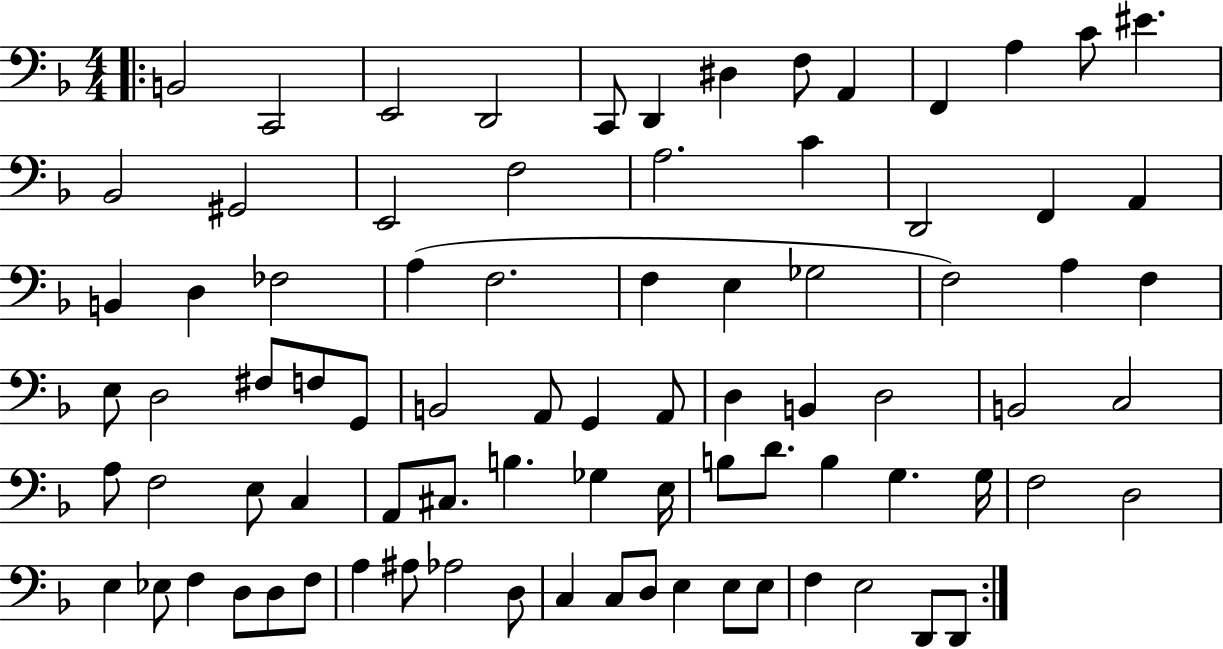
X:1
T:
M:4/4
L:1/8
K:F clef=bass
|: =B,,4 C,,4 | E,,4 D,,4 | C,, D,,2 ^D,2 F, A,,2 | F,,2 A,2 C ^E3 |
B,,4 ^G,,4 | E,,4 F,4 | A,6 C2 | D,,4 F,,2 A,,2 |
=B,,2 D,2 _F,4 | (A,2 F,6 | F,2 E,2 _G,4 | F,4) A,2 F,2 |
E, D,4 ^F, =F, G,, | =B,,4 A,, G,,2 A,, | D,2 =B,,2 D,4 | =B,,4 C,4 |
A, F,4 E, C,2 | A,, ^C,3/2 =B,3 _G,2 E,/2 | =B, D3/2 =B,2 G,3 G,/2 | F,4 D,4 |
E,2 _E, F,2 D, D, F, | A,2 ^A, _A,4 D, | C,2 C, D, E,2 E, E, | F,2 E,4 D,, D,, :|